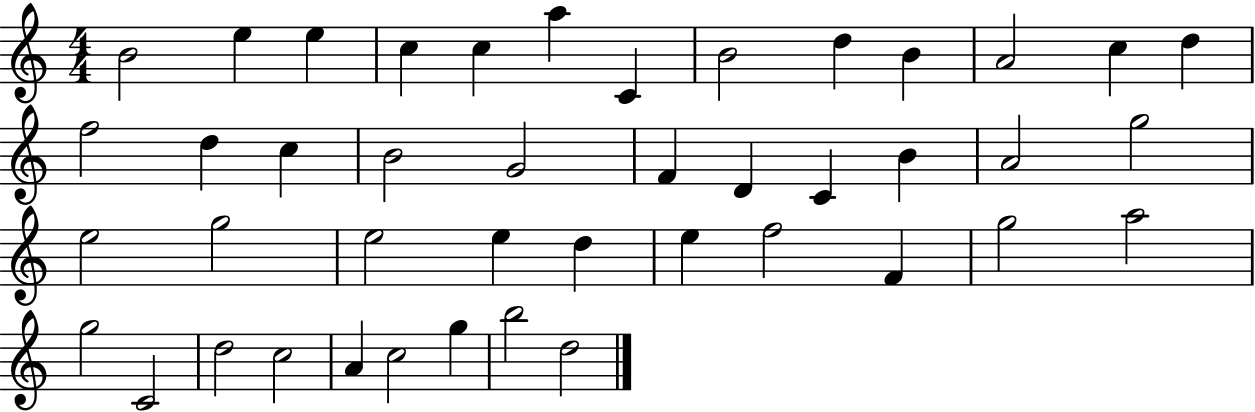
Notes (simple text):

B4/h E5/q E5/q C5/q C5/q A5/q C4/q B4/h D5/q B4/q A4/h C5/q D5/q F5/h D5/q C5/q B4/h G4/h F4/q D4/q C4/q B4/q A4/h G5/h E5/h G5/h E5/h E5/q D5/q E5/q F5/h F4/q G5/h A5/h G5/h C4/h D5/h C5/h A4/q C5/h G5/q B5/h D5/h